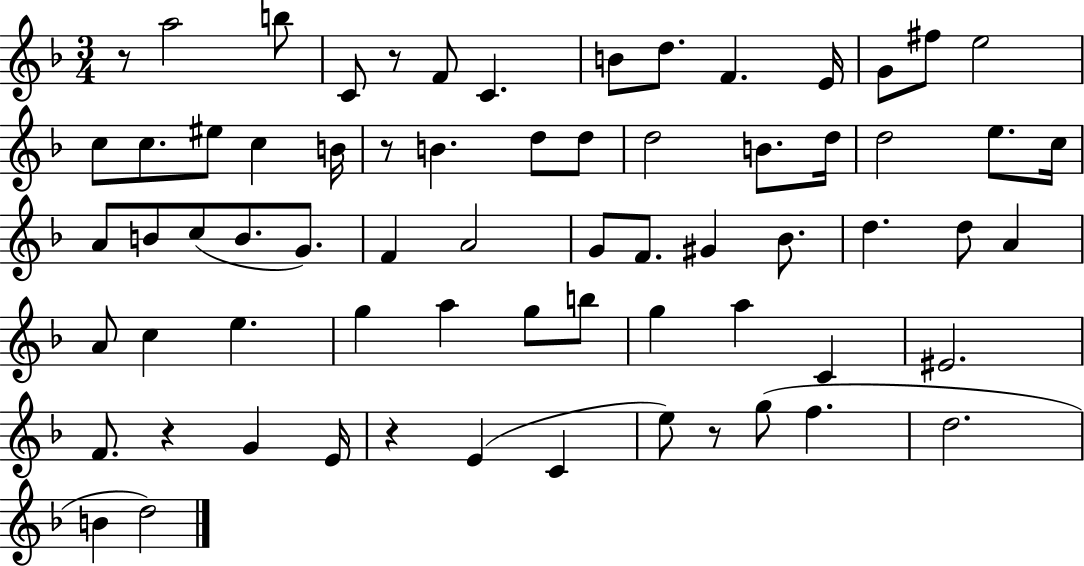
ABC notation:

X:1
T:
M:3/4
L:1/8
K:F
z a4 =b | C z F C3 | =B d3/2 F3 E/2 | G ^f e4 |
c c3/2 ^e c2 =B/2 | z =B3 d d | d4 =B3/2 d/2 | d4 e3/2 c/2 |
A =B (c =B3/2 G3/2) | F2 A4 | G F3/2 ^G2 B3/2 | d3 d A2 |
A c2 e3 | g2 a2 g =b | g2 a2 C2 | ^E6 |
F3/2 z2 G2 E/2 | z2 (E2 C2 | e) z (g f3 | d6 |
=B2 d4) |]